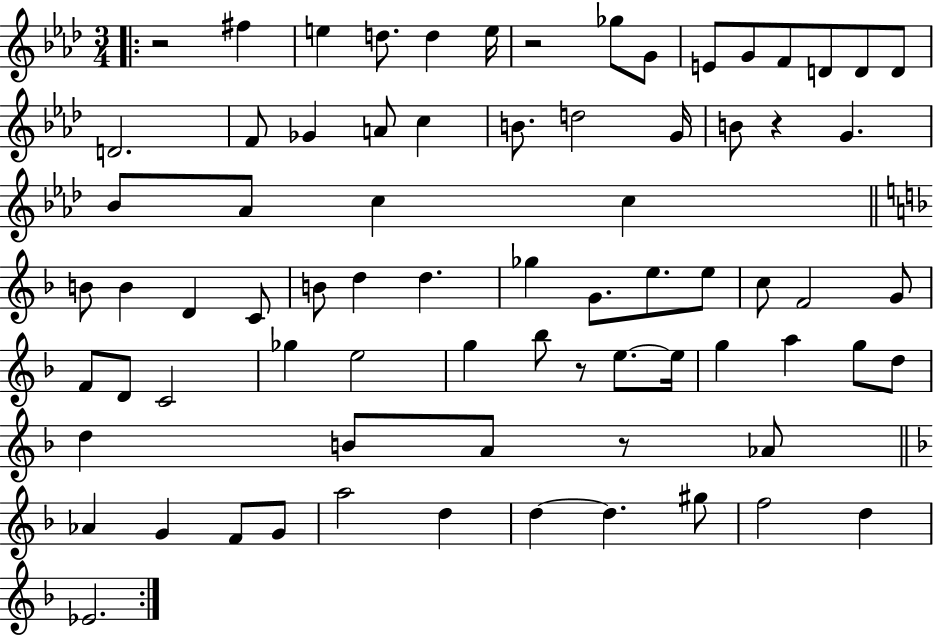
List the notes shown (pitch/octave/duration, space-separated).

R/h F#5/q E5/q D5/e. D5/q E5/s R/h Gb5/e G4/e E4/e G4/e F4/e D4/e D4/e D4/e D4/h. F4/e Gb4/q A4/e C5/q B4/e. D5/h G4/s B4/e R/q G4/q. Bb4/e Ab4/e C5/q C5/q B4/e B4/q D4/q C4/e B4/e D5/q D5/q. Gb5/q G4/e. E5/e. E5/e C5/e F4/h G4/e F4/e D4/e C4/h Gb5/q E5/h G5/q Bb5/e R/e E5/e. E5/s G5/q A5/q G5/e D5/e D5/q B4/e A4/e R/e Ab4/e Ab4/q G4/q F4/e G4/e A5/h D5/q D5/q D5/q. G#5/e F5/h D5/q Eb4/h.